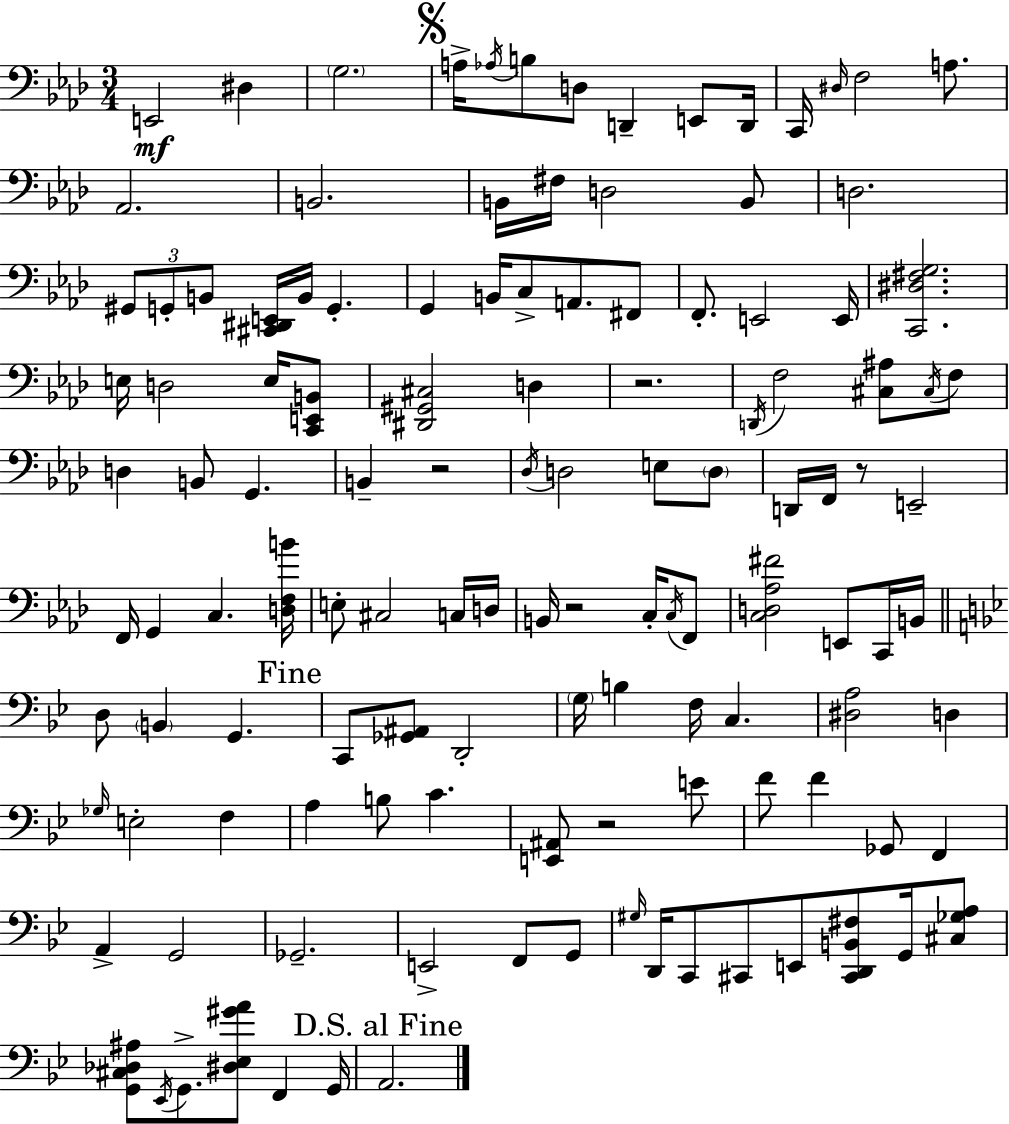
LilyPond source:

{
  \clef bass
  \numericTimeSignature
  \time 3/4
  \key aes \major
  e,2\mf dis4 | \parenthesize g2. | \mark \markup { \musicglyph "scripts.segno" } a16-> \acciaccatura { aes16 } b8 d8 d,4-- e,8 d,16 | c,16 \grace { dis16 } f2 a8. | \break aes,2. | b,2. | b,16 fis16 d2 b,8 | d2. | \break \tuplet 3/2 { gis,8 g,8-. b,8 } <cis, dis, e,>16 b,16 g,4.-. | g,4 b,16 c8-> a,8. fis,8 | f,8.-. e,2 e,16 | <c, dis fis g>2. | \break e16 d2 e16 <c, e, b,>8 | <dis, gis, cis>2 d4 | r2. | \acciaccatura { d,16 } f2 <cis ais>8 \acciaccatura { cis16 } f8 | \break d4 b,8 g,4. | b,4-- r2 | \acciaccatura { des16 } d2 e8 \parenthesize d8 | d,16 f,16 r8 e,2-- | \break f,16 g,4 c4. <d f b'>16 | e8-. cis2 c16 d16 | b,16 r2 c16-. \acciaccatura { c16 } f,8 | <c d aes fis'>2 e,8 c,16 b,16 | \break \bar "||" \break \key bes \major d8 \parenthesize b,4 g,4. | \once \override Score.RehearsalMark.break-visibility = #begin-of-line-invisible \once \override Score.RehearsalMark.self-alignment-X = #RIGHT \mark "Fine" c,8 <ges, ais,>8 d,2-. | \parenthesize g16 b4 f16 c4. | <dis a>2 d4 | \break \grace { ges16 } e2-. f4 | a4 b8 c'4. | <e, ais,>8 r2 e'8 | f'8 f'4 ges,8 f,4 | \break a,4-> g,2 | ges,2.-- | e,2-> f,8 g,8 | \grace { gis16 } d,16 c,8 cis,8 e,8 <cis, d, b, fis>8 g,16 <cis ges a>8 | \break <g, cis des ais>8 \acciaccatura { ees,16 } g,8.-> <dis ees gis' a'>8 f,4 g,16 | a,2. | \once \override Score.RehearsalMark.break-visibility = #begin-of-line-invisible \once \override Score.RehearsalMark.self-alignment-X = #RIGHT \mark "D.S. al Fine" \bar "|."
}